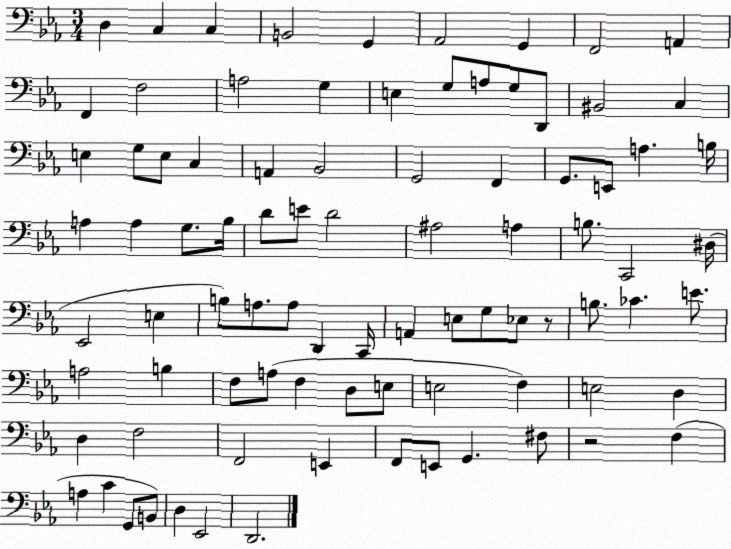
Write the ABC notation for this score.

X:1
T:
M:3/4
L:1/8
K:Eb clef=bass
D,2 C,2 C,2 | =B,,4 G,,2 | A,,4 G,,2 | F,,4 =A,,2 |
F,,2 F,4 | =A,4 G,2 | =E,2 G, =A, G, D,, | ^B,,4 C,2 |
=E,2 G, =E, C,2 | =A,,2 B,,4 | G,,4 F,,2 | G,,3/2 =E,, =A,3 =B,/2 |
=A,2 =A,2 G,3/2 B,/2 | D =E D4 | ^A,4 =A,2 | =B,3/2 C,,4 (^D,/2 |
E,,4 =E,2 | =B,) =A,3/2 =A, D,,2 C,,/2 | =A,,2 =E, G, _E, z | =B,3/2 _C3 =E3/2 |
=A,4 =B,2 | F, (=A, F,2 D, =E, | =E,4 F,2) | =E,4 D,2 |
D,2 F,4 | F,,4 =E,,2 | F,, =E,, G,,3 ^F, | z4 (F,2 |
=A,2 C2 G,, =B,,) | D,2 E,,4 | D,,6 |]